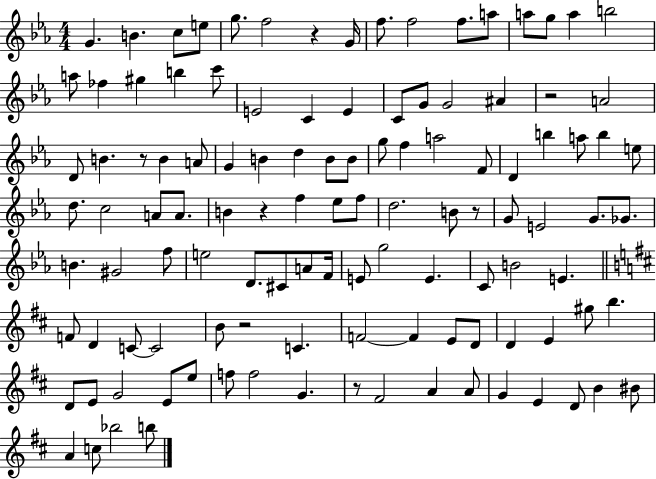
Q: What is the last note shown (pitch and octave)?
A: B5